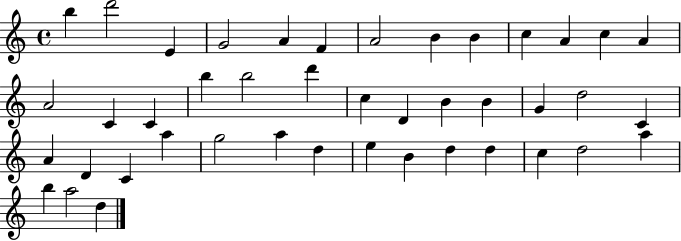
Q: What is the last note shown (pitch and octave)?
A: D5